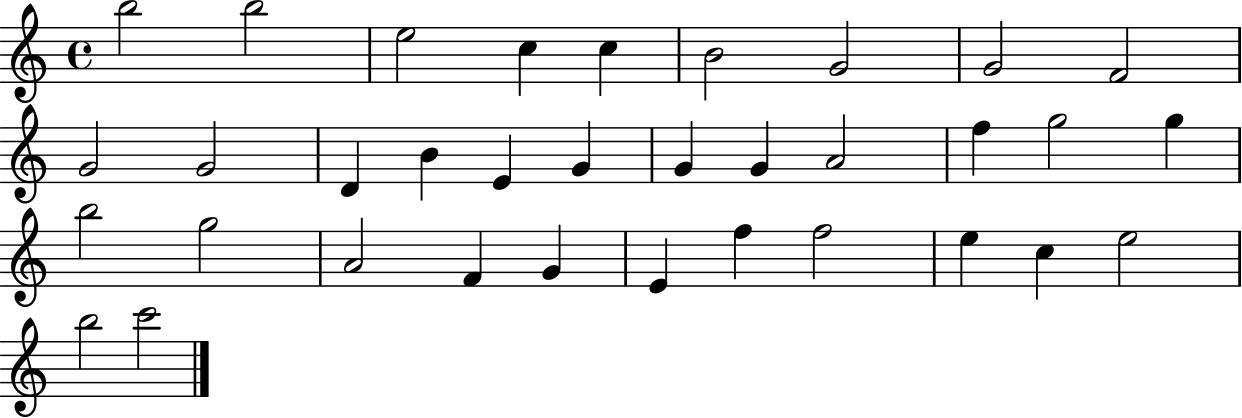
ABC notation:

X:1
T:
M:C
L:1/8
K:C
b4 b4 | e4 c2 c2 | B4 G4 | G4 F4 |
G4 G4 | D2 B2 E2 G2 | G2 G2 A4 | f2 g4 g2 |
b4 g4 | A4 F2 G2 | E2 f2 f4 | e2 c2 e4 |
b4 c'4 |]